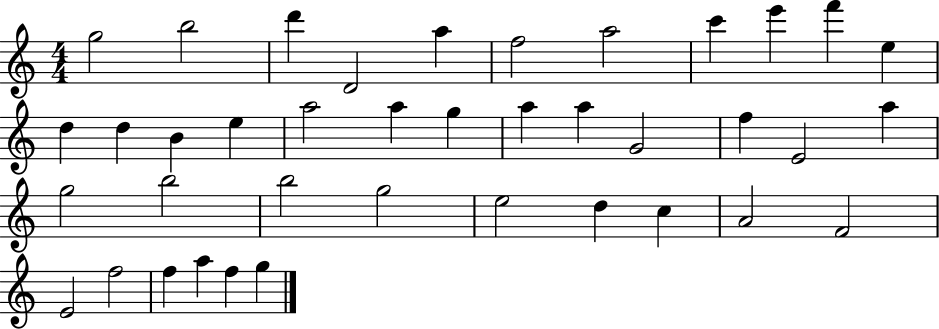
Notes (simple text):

G5/h B5/h D6/q D4/h A5/q F5/h A5/h C6/q E6/q F6/q E5/q D5/q D5/q B4/q E5/q A5/h A5/q G5/q A5/q A5/q G4/h F5/q E4/h A5/q G5/h B5/h B5/h G5/h E5/h D5/q C5/q A4/h F4/h E4/h F5/h F5/q A5/q F5/q G5/q